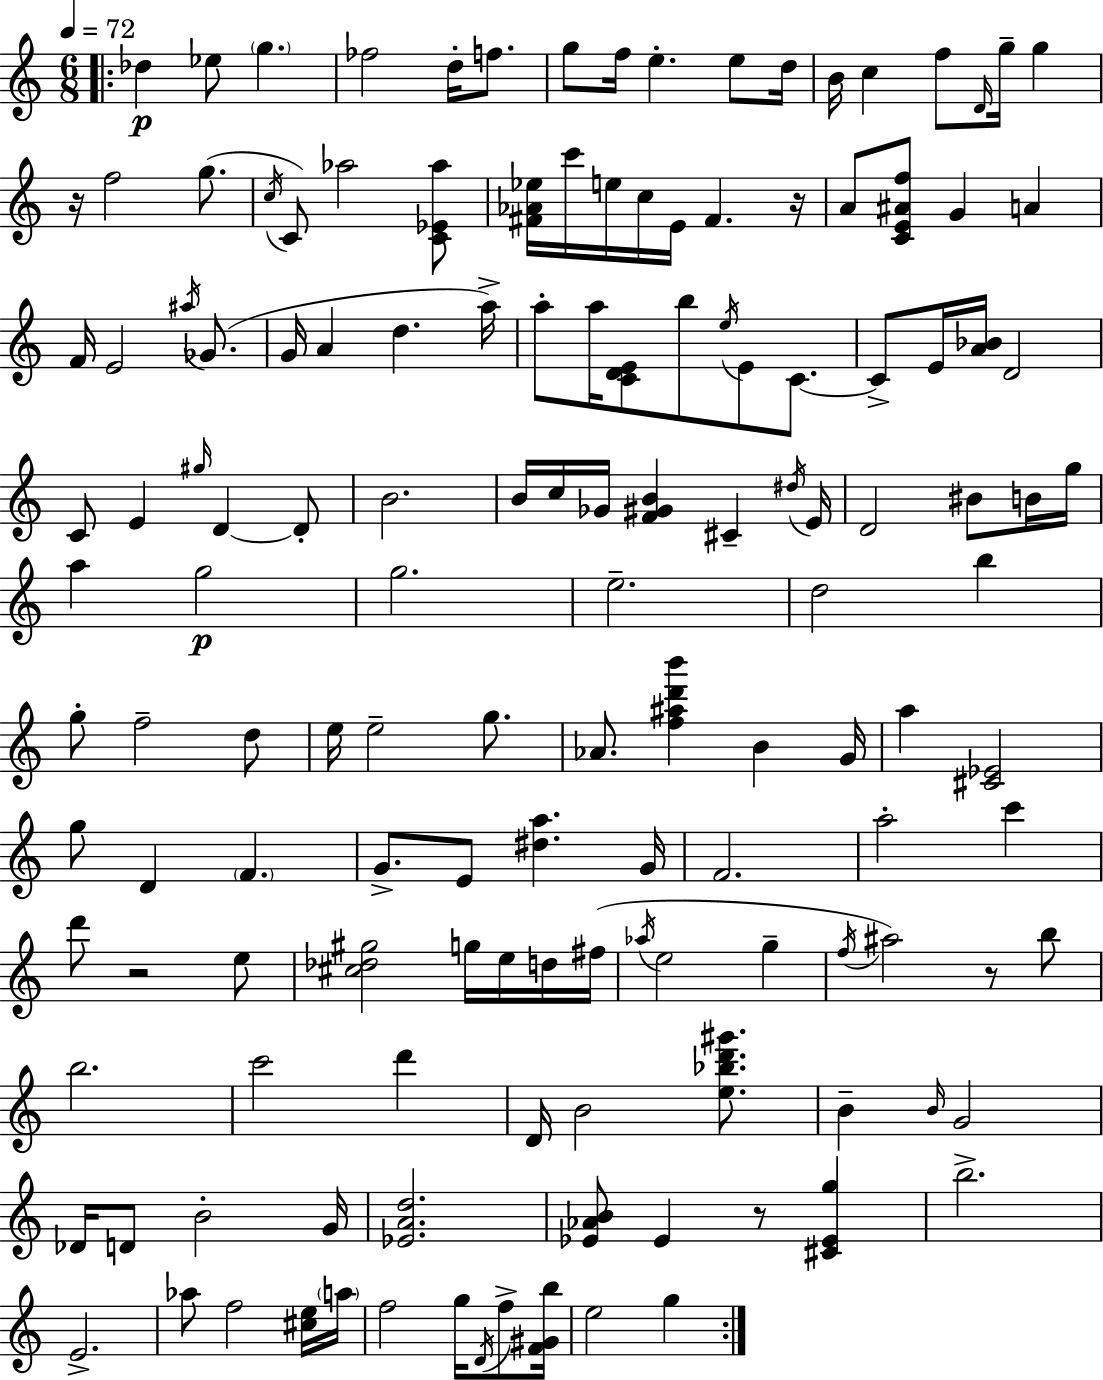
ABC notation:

X:1
T:
M:6/8
L:1/8
Q:1/4=72
K:Am
|: !p!_d2 _e g3 | _f4 .d/2 =f3/2 | g f/2 .e3 e d/2 | B/2 c2 f {D/2} !tenuto!g/2 g2 |
z/2 f4 (g3/2 | {/c/2} C) _a4 [C_E_a] | [^F_A_e]/2 c'/2 =e/2 c/2 =E/2 ^F3 z/2 | A [CE^Af] G2 =A2 |
F/2 E4 {/^a/2} (_G3/2 | G/2 A2 d3 !accent!a/2) | .a a/2 [CDE] b {/e/2} E C3/2- | !accent!C E/2 [A_B]/2 D4 |
C E2 {^g/2} D2- .D | B6 | B/2 c/2 _G/2 [F^GB]2 !tenuto!^C2 {/^d/2} E/2 | D4 ^B =B/2 g/2 |
a2 !p!g4 | g6 | !tenuto!e6 | d4 b2 |
.g !tenuto!f4 d | e/2 !tenuto!e4 g3/2 | _A3/2 [f^ad'b']2 B2 G/2 | a2 [^C_E]4 |
g D2 F3 | !accent!G3/2 E [^da]3 G/2 | F6 | .a4 c'2 |
d' z4 e | [^c_d^g]4 =g/2 e/2 =d/2 (^f/2 | {/_a/2} e4 !tenuto!g2 | {/f/2} ^a4) z b |
b6 | c'4 d'2 | D/2 B4 [e_bd'^g']3/2 | !tenuto!B2 {B/2} G4 |
_D/2 =D .B4 G/2 | [_EAd]6 | [_E_AB] _E2 z [^C_Eg]2 | !accent!b6 |
!accent!E6 | _a f4 [^ce]/2 =a/2 | f4 g/2 {/D/2} !accent!f [F^Gb]/2 | e4 g2 :|